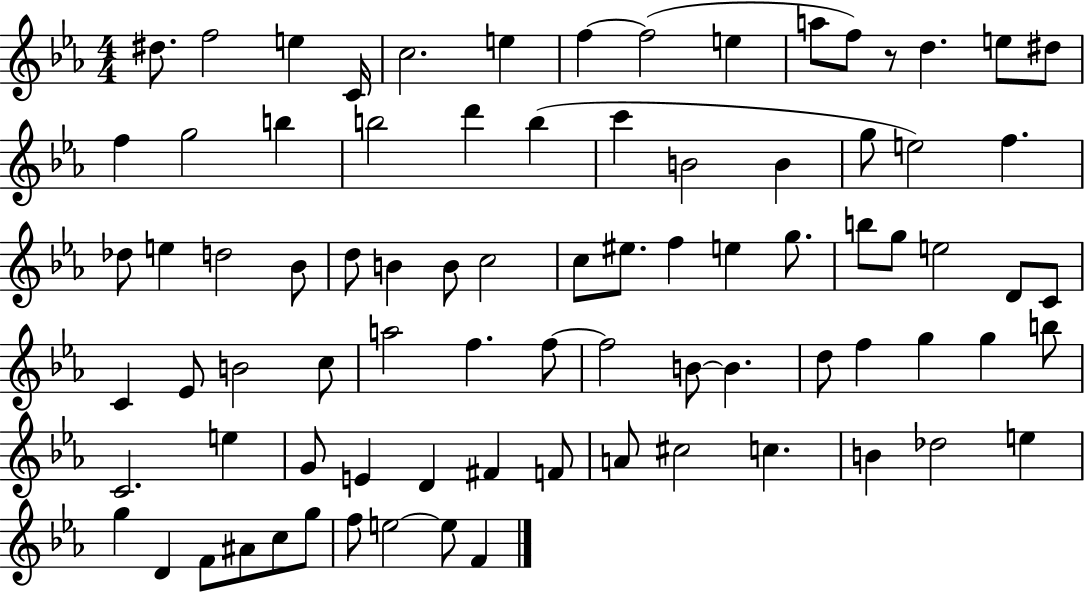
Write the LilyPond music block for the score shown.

{
  \clef treble
  \numericTimeSignature
  \time 4/4
  \key ees \major
  dis''8. f''2 e''4 c'16 | c''2. e''4 | f''4~ f''2( e''4 | a''8 f''8) r8 d''4. e''8 dis''8 | \break f''4 g''2 b''4 | b''2 d'''4 b''4( | c'''4 b'2 b'4 | g''8 e''2) f''4. | \break des''8 e''4 d''2 bes'8 | d''8 b'4 b'8 c''2 | c''8 eis''8. f''4 e''4 g''8. | b''8 g''8 e''2 d'8 c'8 | \break c'4 ees'8 b'2 c''8 | a''2 f''4. f''8~ | f''2 b'8~ b'4. | d''8 f''4 g''4 g''4 b''8 | \break c'2. e''4 | g'8 e'4 d'4 fis'4 f'8 | a'8 cis''2 c''4. | b'4 des''2 e''4 | \break g''4 d'4 f'8 ais'8 c''8 g''8 | f''8 e''2~ e''8 f'4 | \bar "|."
}